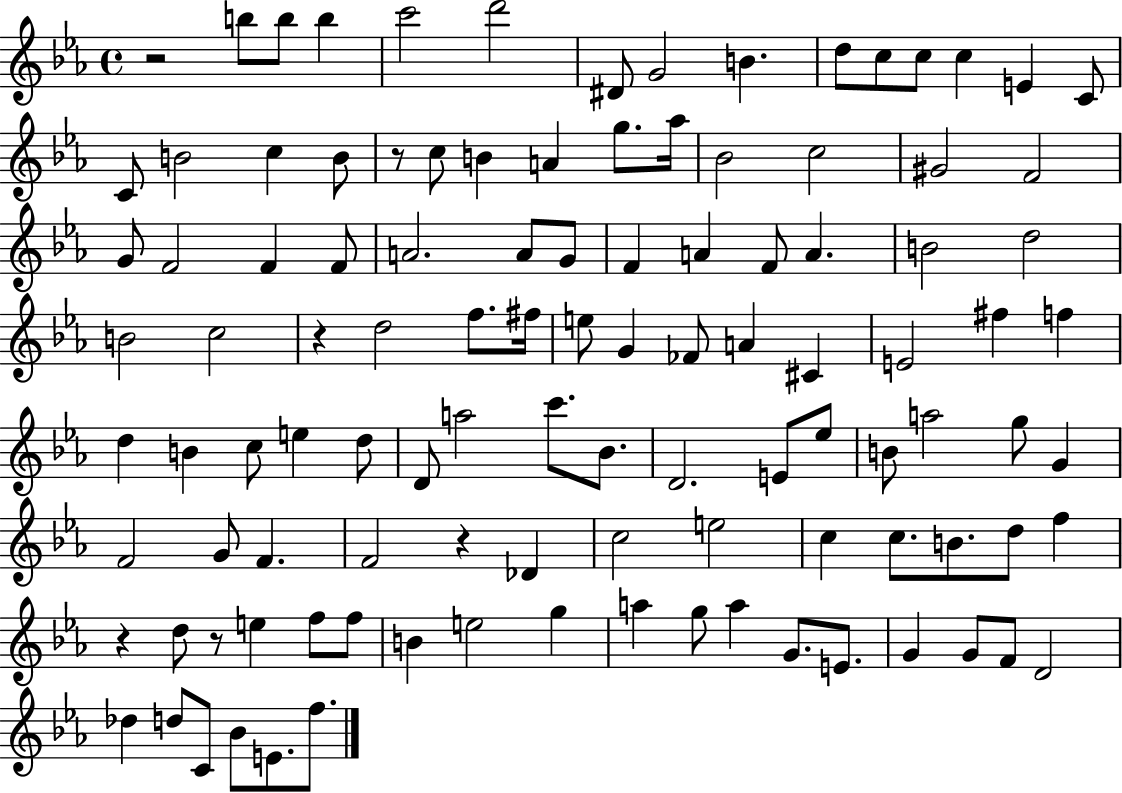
R/h B5/e B5/e B5/q C6/h D6/h D#4/e G4/h B4/q. D5/e C5/e C5/e C5/q E4/q C4/e C4/e B4/h C5/q B4/e R/e C5/e B4/q A4/q G5/e. Ab5/s Bb4/h C5/h G#4/h F4/h G4/e F4/h F4/q F4/e A4/h. A4/e G4/e F4/q A4/q F4/e A4/q. B4/h D5/h B4/h C5/h R/q D5/h F5/e. F#5/s E5/e G4/q Fb4/e A4/q C#4/q E4/h F#5/q F5/q D5/q B4/q C5/e E5/q D5/e D4/e A5/h C6/e. Bb4/e. D4/h. E4/e Eb5/e B4/e A5/h G5/e G4/q F4/h G4/e F4/q. F4/h R/q Db4/q C5/h E5/h C5/q C5/e. B4/e. D5/e F5/q R/q D5/e R/e E5/q F5/e F5/e B4/q E5/h G5/q A5/q G5/e A5/q G4/e. E4/e. G4/q G4/e F4/e D4/h Db5/q D5/e C4/e Bb4/e E4/e. F5/e.